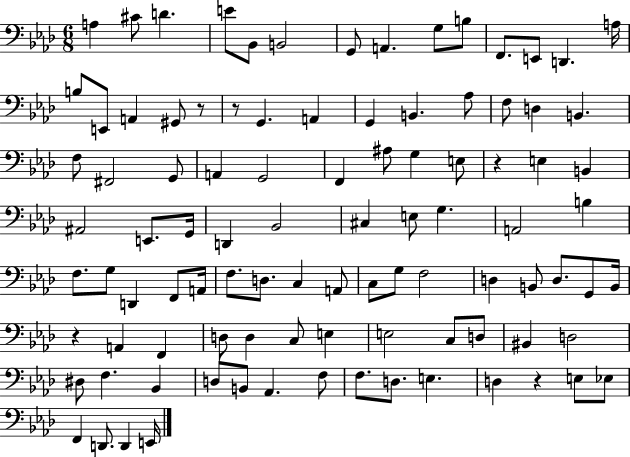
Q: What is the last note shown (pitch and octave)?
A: E2